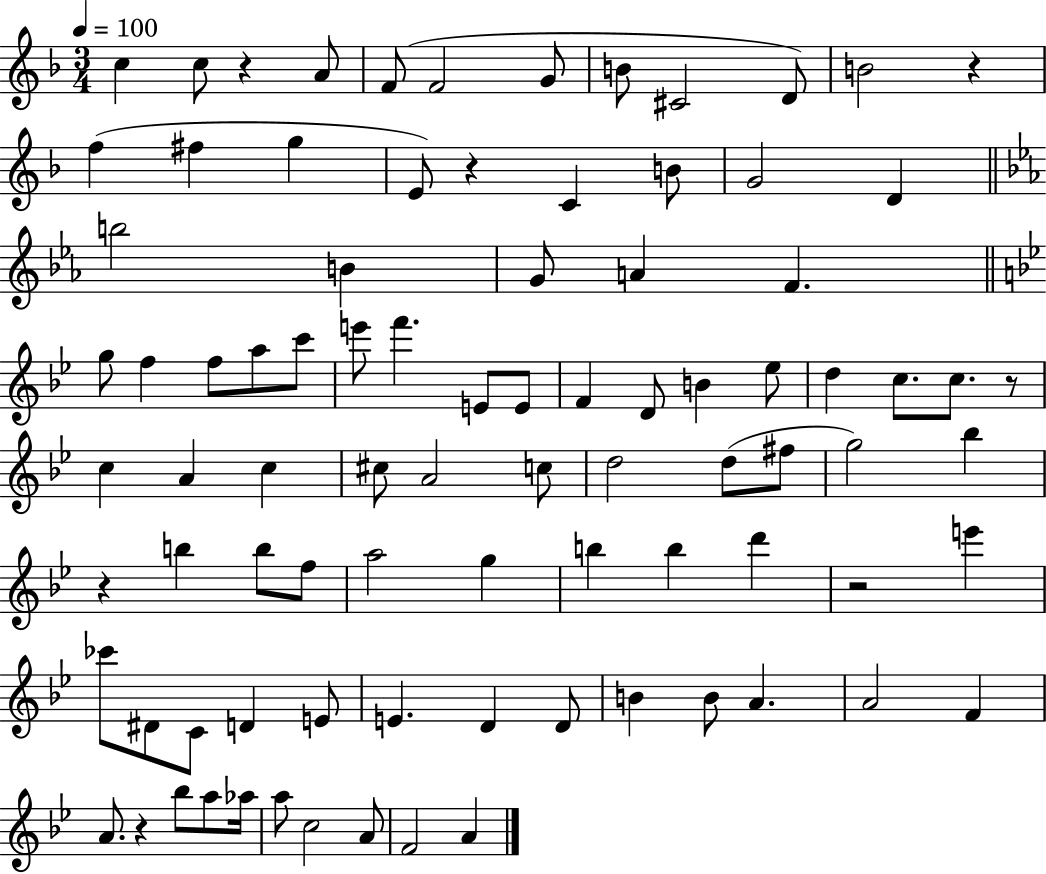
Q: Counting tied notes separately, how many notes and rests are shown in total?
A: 88